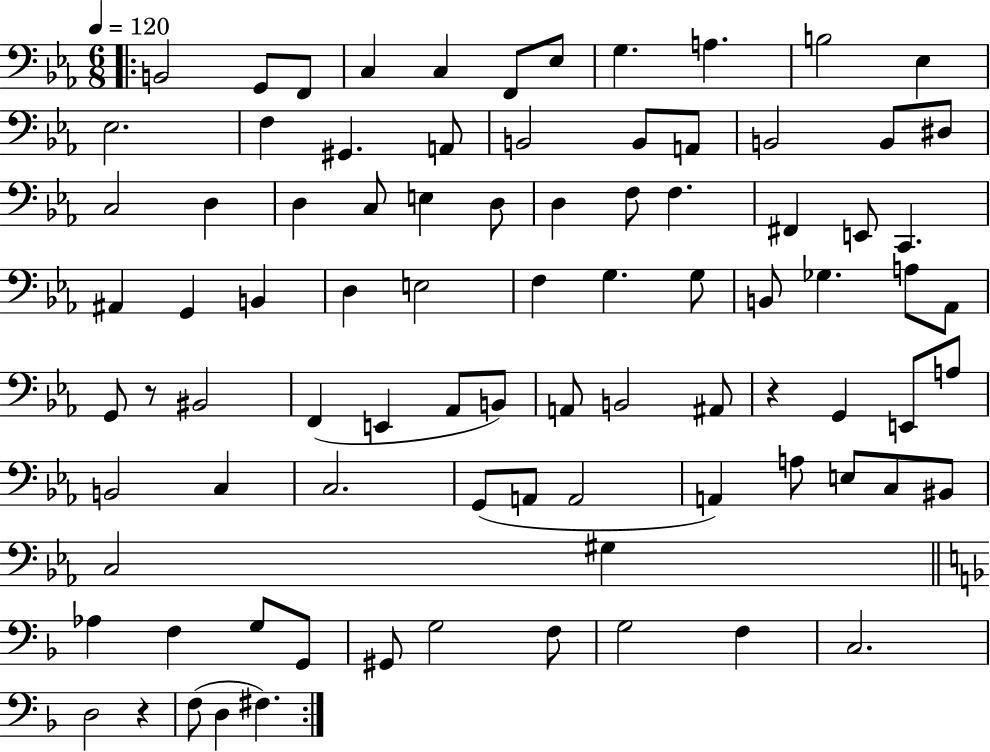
B2/h G2/e F2/e C3/q C3/q F2/e Eb3/e G3/q. A3/q. B3/h Eb3/q Eb3/h. F3/q G#2/q. A2/e B2/h B2/e A2/e B2/h B2/e D#3/e C3/h D3/q D3/q C3/e E3/q D3/e D3/q F3/e F3/q. F#2/q E2/e C2/q. A#2/q G2/q B2/q D3/q E3/h F3/q G3/q. G3/e B2/e Gb3/q. A3/e Ab2/e G2/e R/e B#2/h F2/q E2/q Ab2/e B2/e A2/e B2/h A#2/e R/q G2/q E2/e A3/e B2/h C3/q C3/h. G2/e A2/e A2/h A2/q A3/e E3/e C3/e B#2/e C3/h G#3/q Ab3/q F3/q G3/e G2/e G#2/e G3/h F3/e G3/h F3/q C3/h. D3/h R/q F3/e D3/q F#3/q.